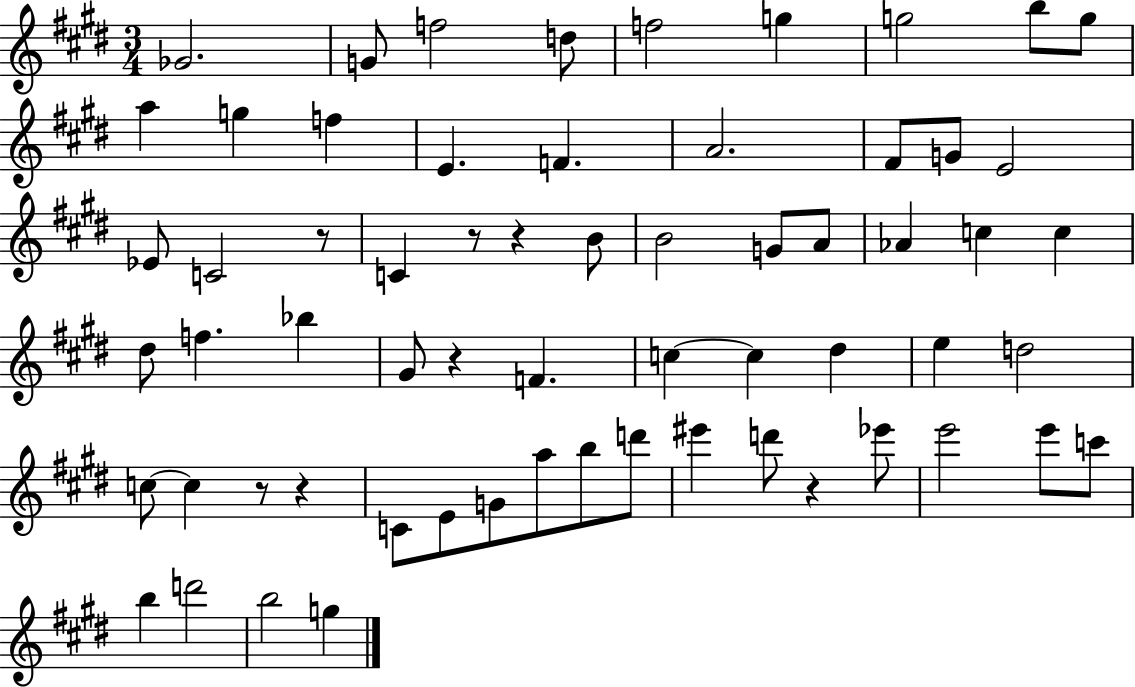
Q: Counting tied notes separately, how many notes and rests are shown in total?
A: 63